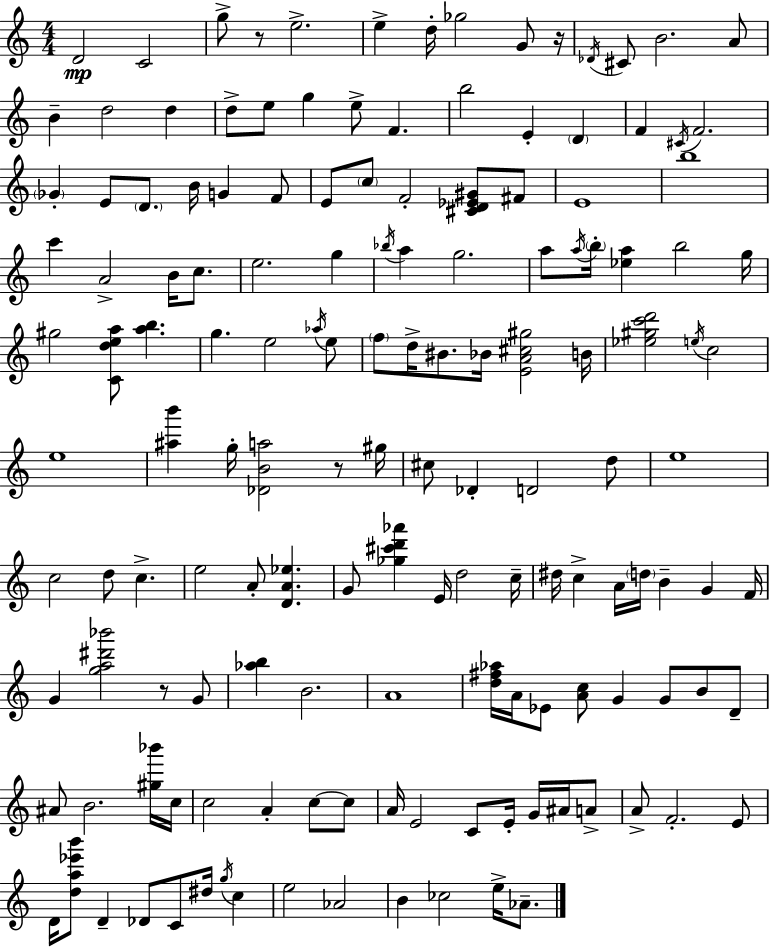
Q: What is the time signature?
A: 4/4